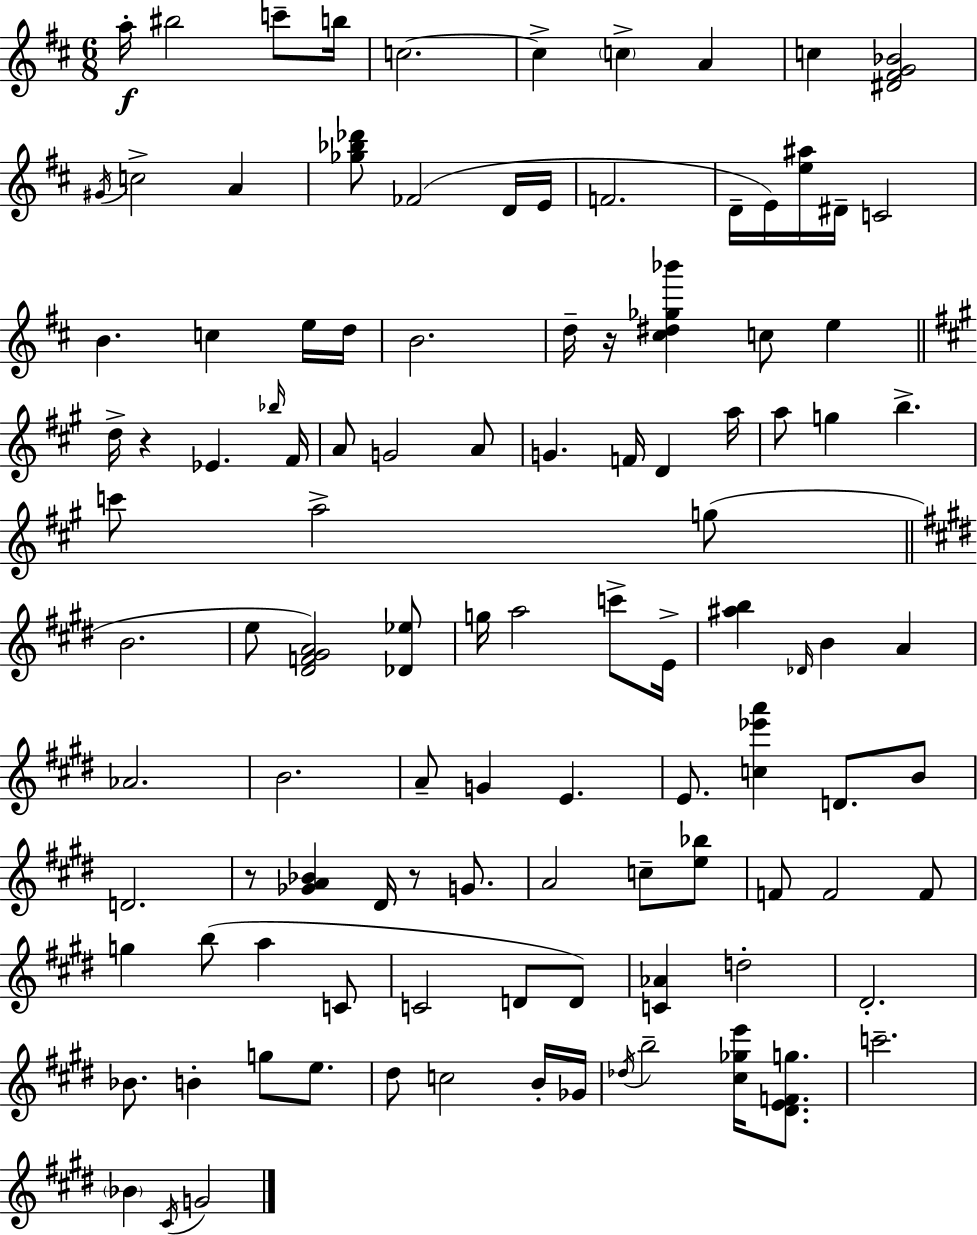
A5/s B#5/h C6/e B5/s C5/h. C5/q C5/q A4/q C5/q [D#4,F#4,G4,Bb4]/h {G#4/s} C5/h A4/q [Gb5,Bb5,Db6]/e Fb4/h D4/s E4/s F4/h. D4/s E4/s [E5,A#5]/s D#4/s C4/h B4/q. C5/q E5/s D5/s B4/h. D5/s R/s [C#5,D#5,Gb5,Bb6]/q C5/e E5/q D5/s R/q Eb4/q. {Bb5/s} F#4/s A4/e G4/h A4/e G4/q. F4/s D4/q A5/s A5/e G5/q B5/q. C6/e A5/h G5/e B4/h. E5/e [D#4,F4,G#4,A4]/h [Db4,Eb5]/e G5/s A5/h C6/e E4/s [A#5,B5]/q {Db4/s} B4/q A4/q Ab4/h. B4/h. A4/e G4/q E4/q. E4/e. [C5,Eb6,A6]/q D4/e. B4/e D4/h. R/e [Gb4,A4,Bb4]/q D#4/s R/e G4/e. A4/h C5/e [E5,Bb5]/e F4/e F4/h F4/e G5/q B5/e A5/q C4/e C4/h D4/e D4/e [C4,Ab4]/q D5/h D#4/h. Bb4/e. B4/q G5/e E5/e. D#5/e C5/h B4/s Gb4/s {Db5/s} B5/h [C#5,Gb5,E6]/s [D#4,E4,F4,G5]/e. C6/h. Bb4/q {C#4/s} G4/h